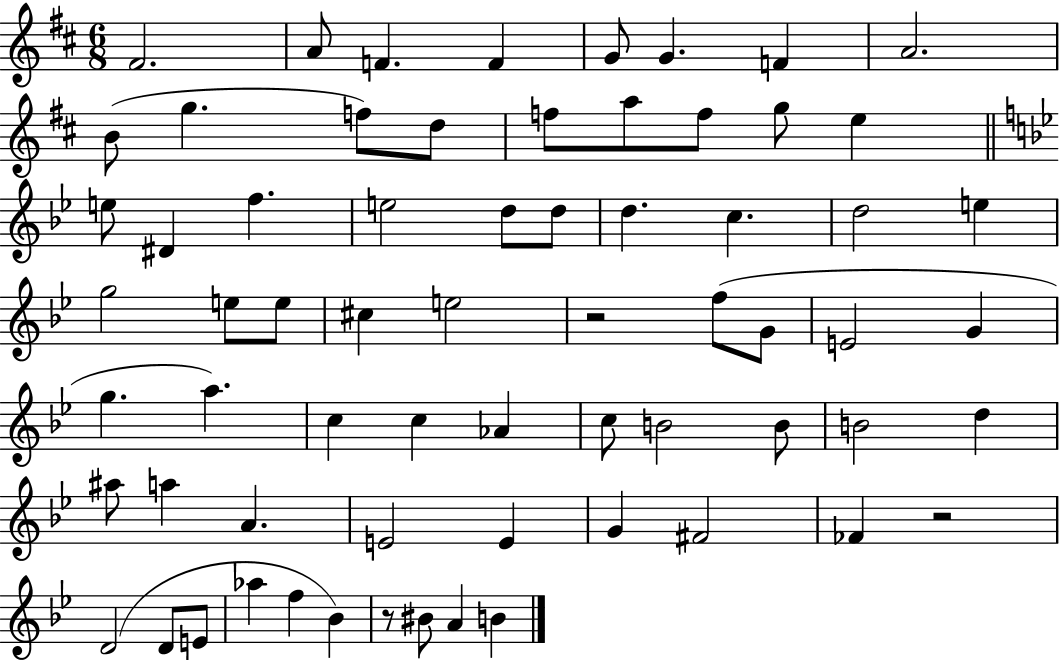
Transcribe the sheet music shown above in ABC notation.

X:1
T:
M:6/8
L:1/8
K:D
F6 | A =F3 =F2 | G G3 =F2 | A6 |
(B g3 =f) d | =f a =f g e2 ||
K:Bb
=e ^D2 f3 | =e4 d d | d3 c3 | d4 =e2 |
g4 =e =e | ^c2 =e4 | z4 (f G | =E4 G2 |
g3 a3) | c2 c2 _A2 | c =B4 =B | =B4 d2 |
^a =a2 =A3 | =E4 =E2 | G2 ^F4 | _F2 z4 |
(D4 D =E | _a2 f2 B2) | z ^B A2 =B2 |]